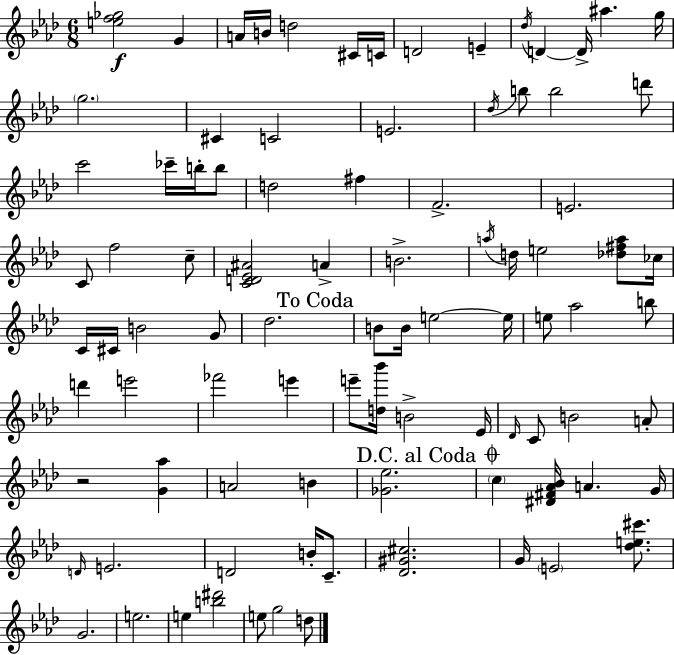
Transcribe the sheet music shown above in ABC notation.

X:1
T:
M:6/8
L:1/8
K:Ab
!f![=ef_g]4 =G2 | =A/2 =B/2 =d4 ^C/2 =C/2 | =D4 !tenuto!=E2 | {/d/2} =D2- !accent!=D/2 ^a3 g/2 |
g6 | ^C2 =C4 | =E6 | {/d/2} =b =b4 =d' |
c'4 !tenuto!_c'/2 .=b/2 =b | =d4 ^f2 | !accent!F6 | =E6 |
C f4 !tenuto!c | [C=DE^A]4 !accent!=A2 | !accent!=B6 | {/=a/2} =d/2 =e4 [_d^f=a] _c/2 |
C/2 ^C/2 =B4 G | d6 "^To Coda"| =B =B/2 =e4- =e/2 | =e a4 =b |
=d'2 =e'4 | _f'4 =e'2 | !tenuto!=e' [=db']/2 !accent!=B4 _E/2 | {D/2} C =B4 .=A |
z4 [Ga]2 | =A4 =B2 | [_Ge]6 "^D.C. al Coda"| !coda!c2 [^D^FAB]/2 =A3 G/2 |
{=D/2} =E6 | =D4 .=B/2 !tenuto!C3/2 | [D^G^c]6 | G/2 =E4 [d=e^c']3/2 |
G6 | =e6 | =e2 [=b^d']4 | =e g4 =d |]